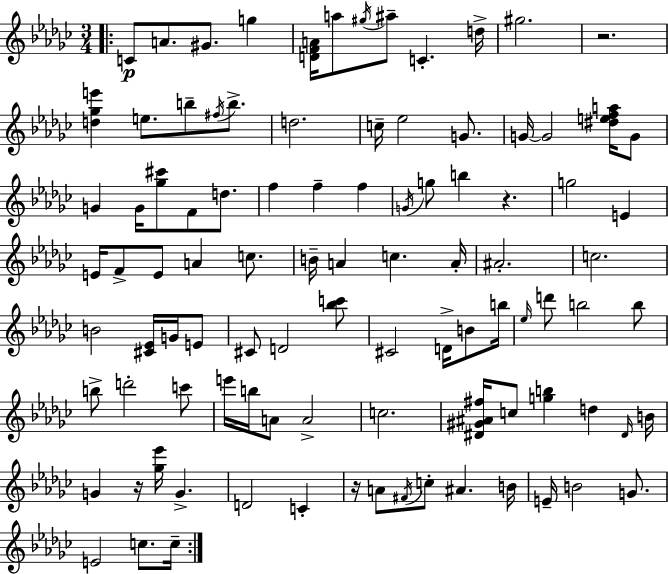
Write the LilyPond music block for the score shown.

{
  \clef treble
  \numericTimeSignature
  \time 3/4
  \key ees \minor
  \repeat volta 2 { \bar ".|:" c'8\p a'8. gis'8. g''4 | <d' f' a'>16 a''8 \acciaccatura { gis''16 } ais''8-- c'4.-. d''16-> | gis''2. | r2. | \break <d'' ges'' e'''>4 e''8. b''8-- \acciaccatura { fis''16 } b''8.-> | d''2. | c''16-- ees''2 g'8. | g'16~ g'2 <dis'' e'' f'' a''>16 g'8 | \break g'4 g'16 <ges'' cis'''>8 f'8 d''8. | f''4 f''4-- f''4 | \acciaccatura { g'16 } g''8 b''4 r4. | g''2 e'4 | \break e'16 f'8-> e'8 a'4 c''8. | b'16-- a'4 c''4. a'16-. | ais'2.-. | c''2. | \break b'2 <cis' ees'>16 g'16 e'8 | cis'8 d'2 <bes'' c'''>8 | cis'2 d'16-> b'8 b''16 | \grace { ees''16 } d'''8 b''2 b''8 | \break b''8-> d'''2-. c'''8 | e'''16 b''16 a'8 a'2-> | c''2. | <dis' gis' ais' fis''>16 c''8 <g'' b''>4 d''4 \grace { dis'16 } b'16 | \break g'4 r16 <ges'' ees'''>16 g'4.-> | d'2 c'4-. | r16 a'8 \acciaccatura { fis'16 } c''8-. ais'4. b'16 | e'16-- b'2 g'8. | \break e'2 c''8. c''16-- | }
}